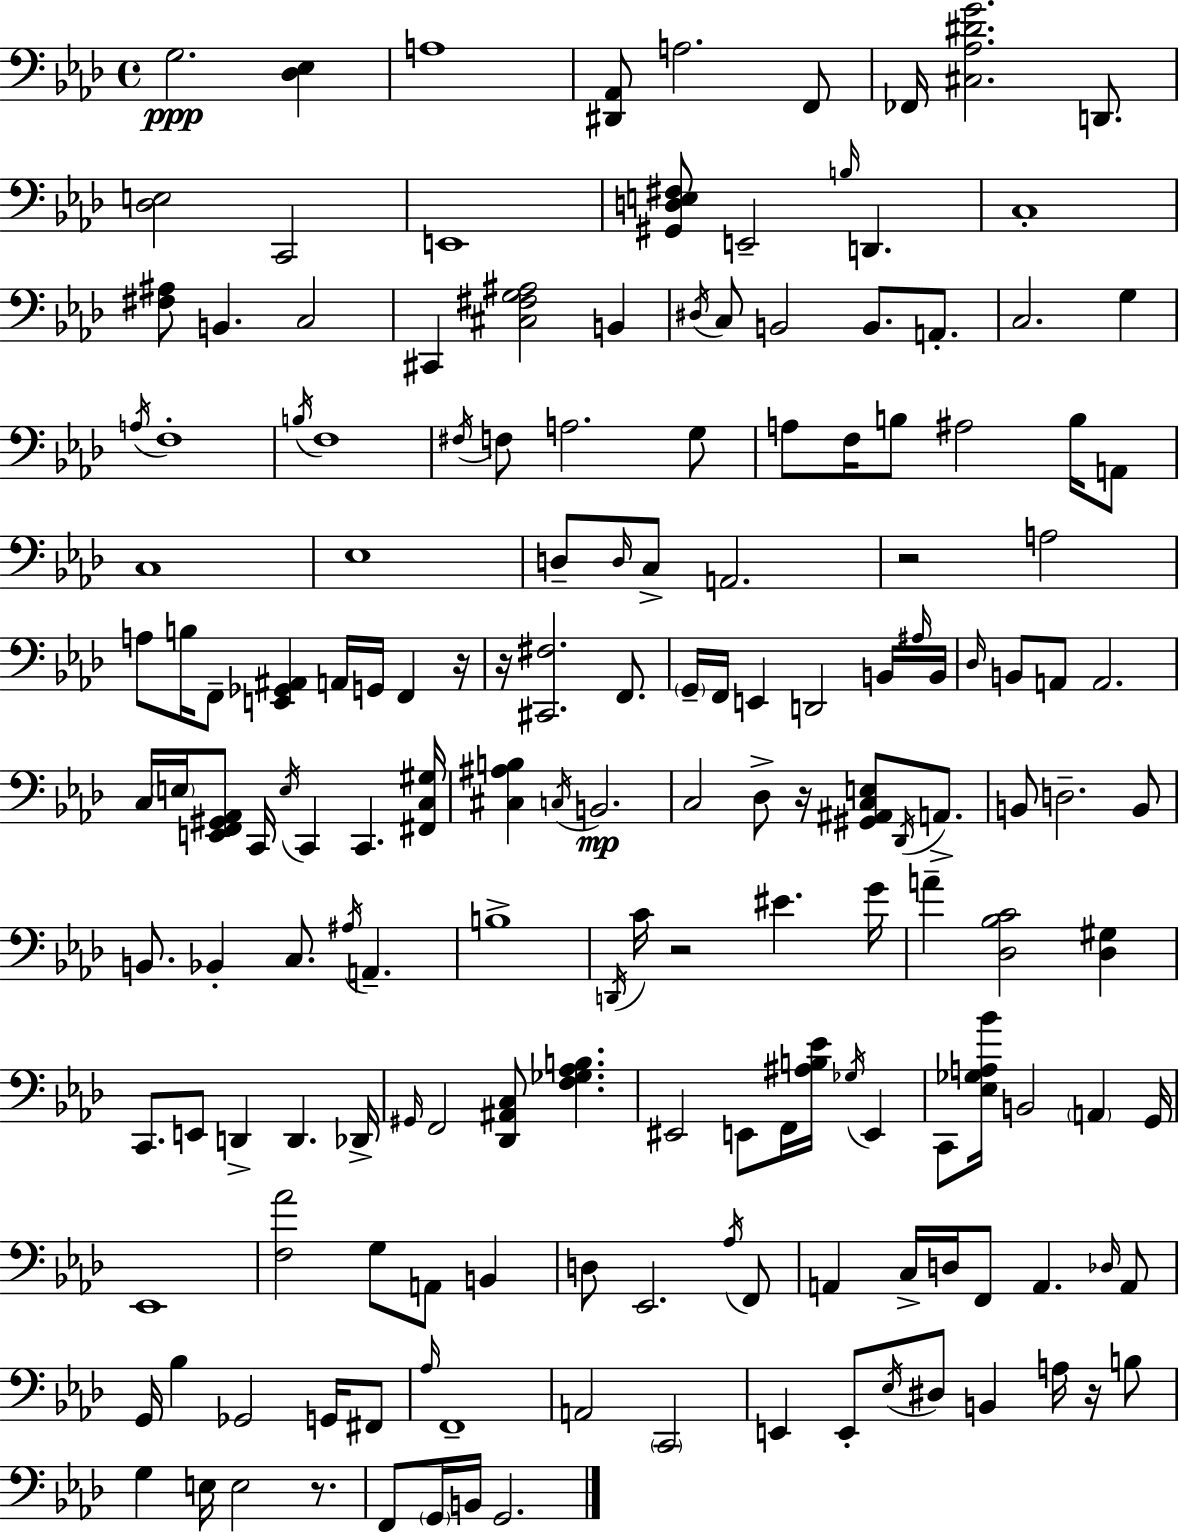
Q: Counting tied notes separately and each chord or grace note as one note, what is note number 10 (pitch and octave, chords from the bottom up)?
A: [Db3,E3]